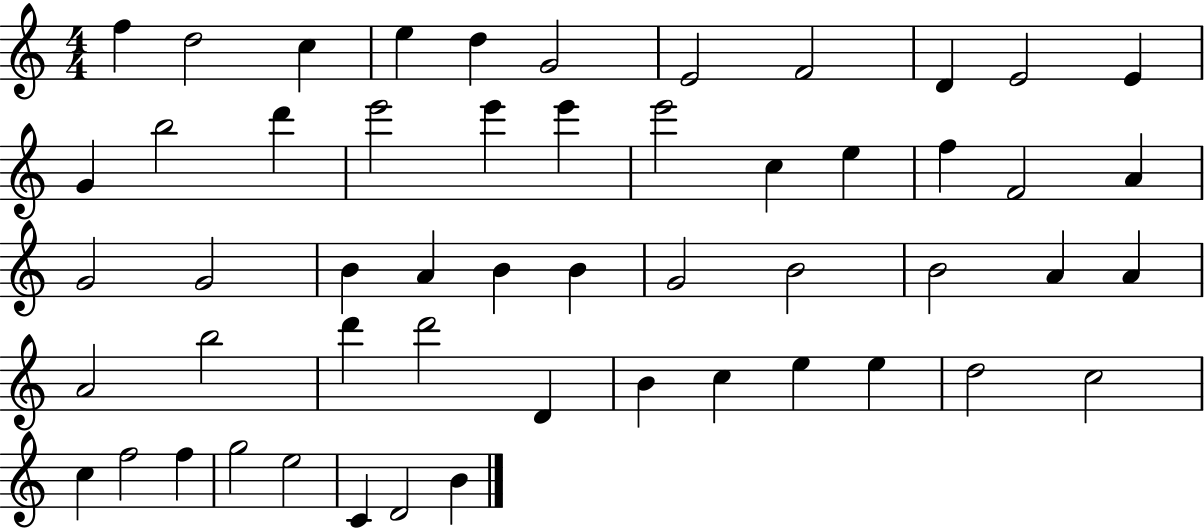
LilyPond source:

{
  \clef treble
  \numericTimeSignature
  \time 4/4
  \key c \major
  f''4 d''2 c''4 | e''4 d''4 g'2 | e'2 f'2 | d'4 e'2 e'4 | \break g'4 b''2 d'''4 | e'''2 e'''4 e'''4 | e'''2 c''4 e''4 | f''4 f'2 a'4 | \break g'2 g'2 | b'4 a'4 b'4 b'4 | g'2 b'2 | b'2 a'4 a'4 | \break a'2 b''2 | d'''4 d'''2 d'4 | b'4 c''4 e''4 e''4 | d''2 c''2 | \break c''4 f''2 f''4 | g''2 e''2 | c'4 d'2 b'4 | \bar "|."
}